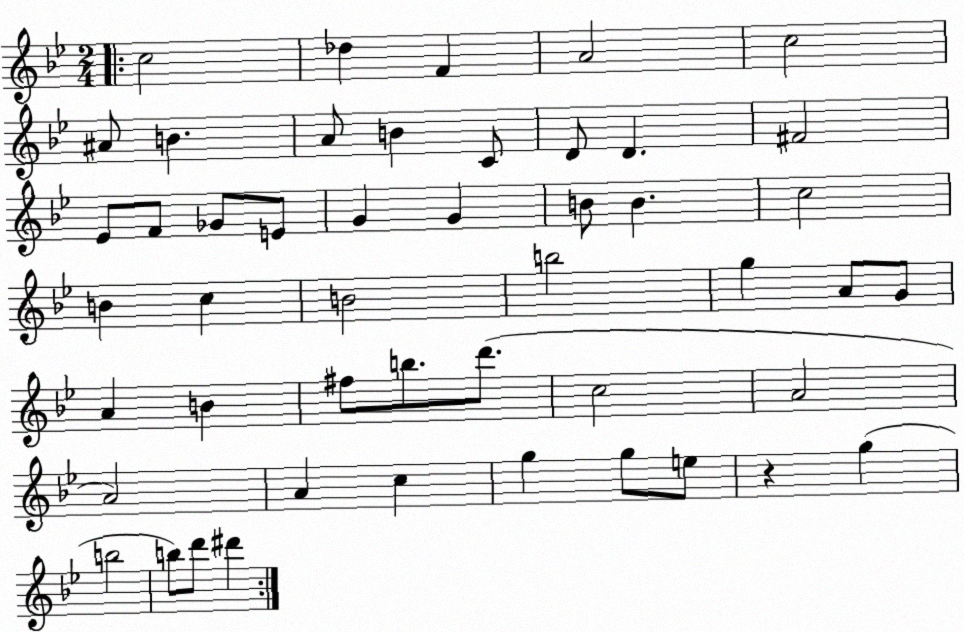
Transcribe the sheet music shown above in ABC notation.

X:1
T:
M:2/4
L:1/8
K:Bb
|: c4 | _d2 F2 | A4 | c4 |
^A =B3 | A =B2 C | D D3 | ^F4 |
E F _G =E | G2 G2 | =B =B3 | c4 |
=B2 c2 | =B4 | =b4 | g2 A G |
A2 =B2 | ^f =b3/2 (d'3/2 | c4 | A4 |
A4) | A2 c2 | g2 g =e | z2 (g2 |
=b4 | =b) d' ^d'2 :|